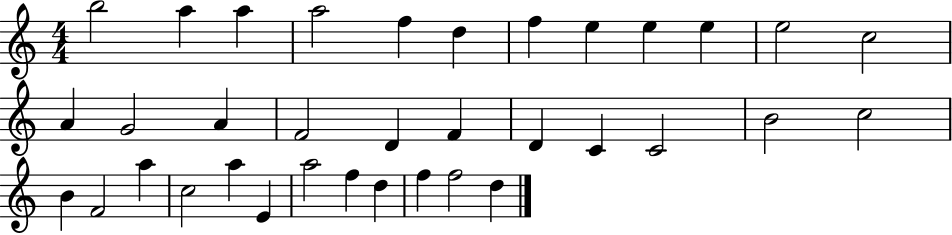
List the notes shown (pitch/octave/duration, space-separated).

B5/h A5/q A5/q A5/h F5/q D5/q F5/q E5/q E5/q E5/q E5/h C5/h A4/q G4/h A4/q F4/h D4/q F4/q D4/q C4/q C4/h B4/h C5/h B4/q F4/h A5/q C5/h A5/q E4/q A5/h F5/q D5/q F5/q F5/h D5/q